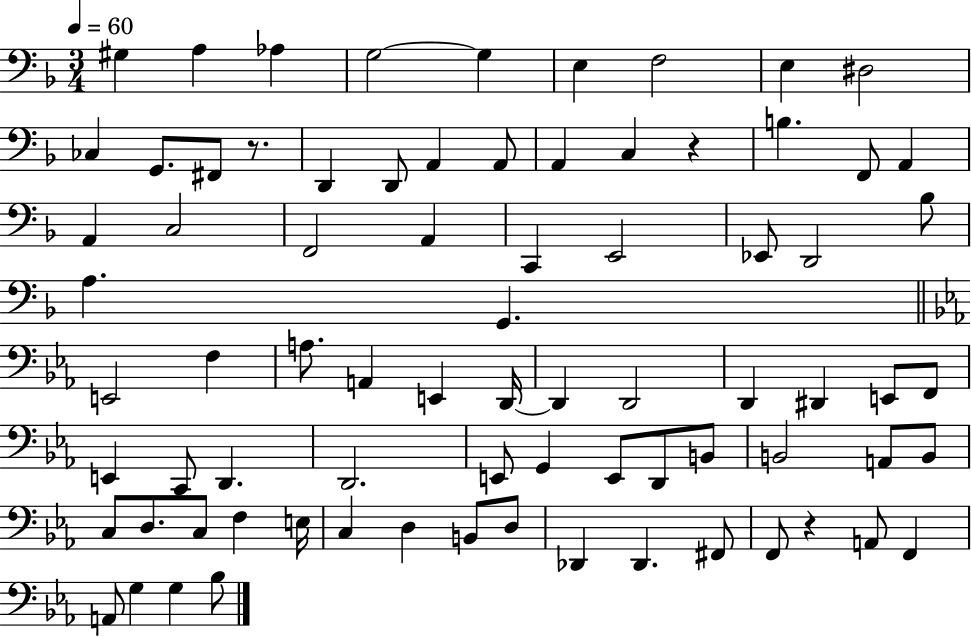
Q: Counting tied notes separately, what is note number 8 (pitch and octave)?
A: E3